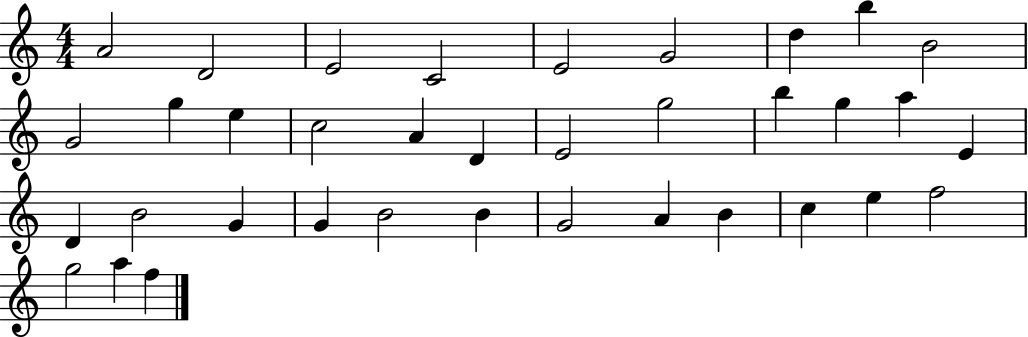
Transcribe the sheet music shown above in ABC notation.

X:1
T:
M:4/4
L:1/8
K:C
A4 D4 | E4 C4 | E4 G4 | d2 b2 B4 |
G4 g2 e2 | c4 A2 D2 | E4 g4 | b2 g2 a2 E2 |
D2 B4 G2 | G2 B4 B2 | G4 A2 B2 | c2 e2 f4 |
g4 a2 f2 |]